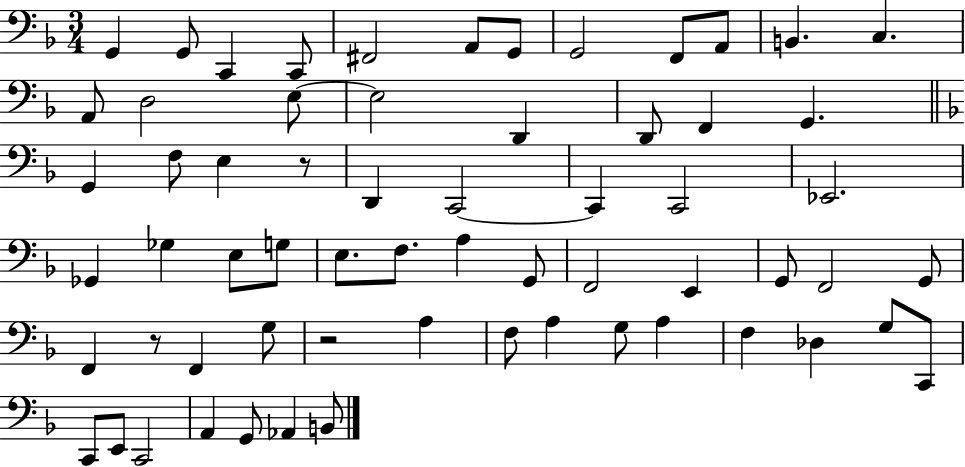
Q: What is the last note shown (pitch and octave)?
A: B2